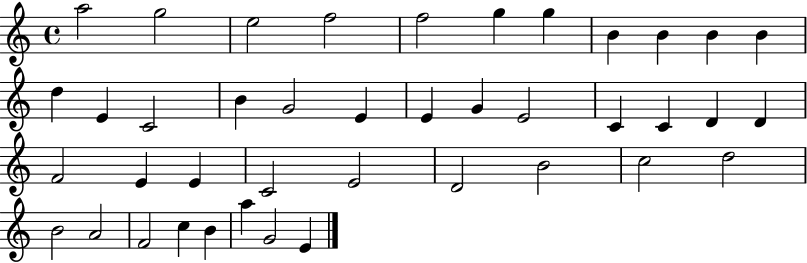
A5/h G5/h E5/h F5/h F5/h G5/q G5/q B4/q B4/q B4/q B4/q D5/q E4/q C4/h B4/q G4/h E4/q E4/q G4/q E4/h C4/q C4/q D4/q D4/q F4/h E4/q E4/q C4/h E4/h D4/h B4/h C5/h D5/h B4/h A4/h F4/h C5/q B4/q A5/q G4/h E4/q